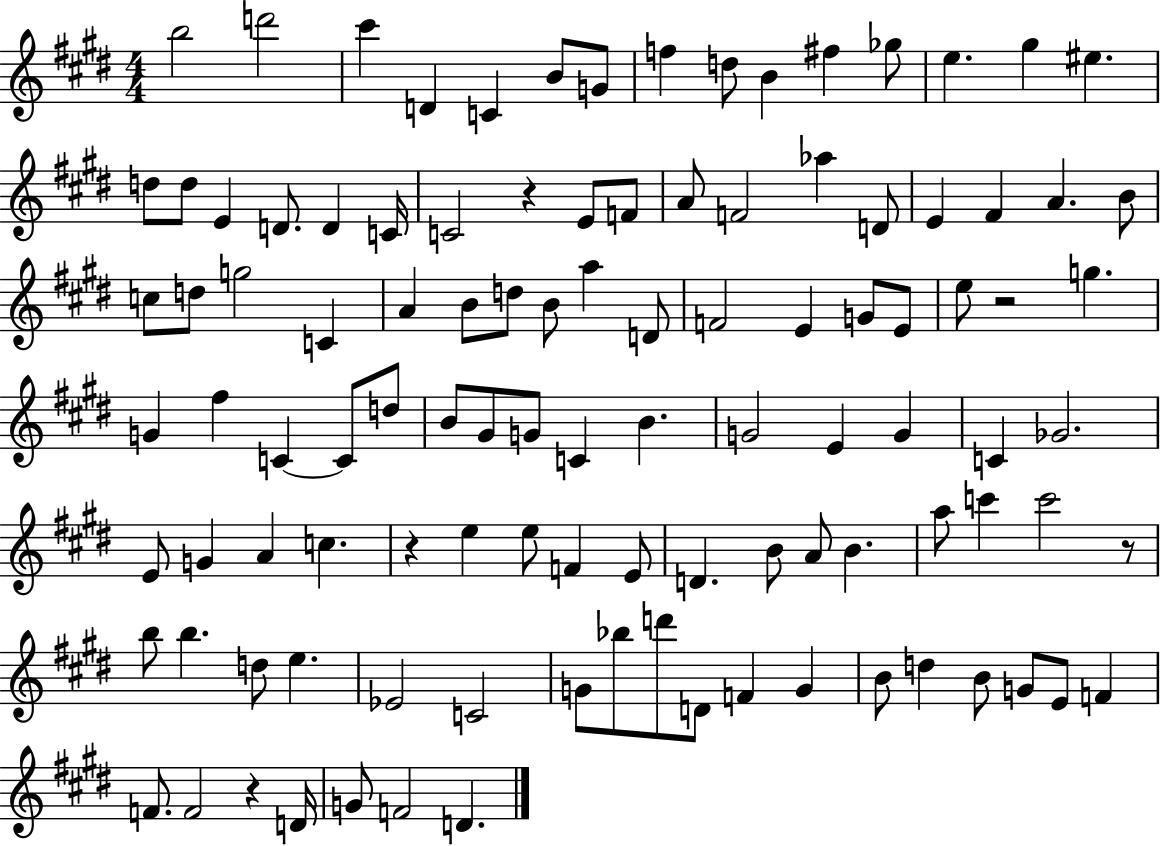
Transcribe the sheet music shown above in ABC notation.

X:1
T:
M:4/4
L:1/8
K:E
b4 =d'4 | c'2 =D2 =C2 B =G | =f2 =d B2 ^f2 _g | e3 g2 ^e3 |
=d =d E2 =D3/2 =D2 =C/2 | =C4 z2 E =F | A =F4 _a2 =D | E2 F2 A3 B |
=c =d =g4 =C2 | A2 B =d B a2 =D | =F4 E2 =G E | e z4 =g3 |
=G2 f2 =C2- =C =d | B G =G =C2 B3 | =G4 E2 =G2 | =C2 _G6 |
E =G2 A2 =c3 | z2 e2 e =F2 E | =D3 B A B3 | a =c'2 =c'4 z |
b b3 =d e3 | _E4 =C4 | =G _b =d' =D =F2 =G2 | B =d2 B =G E =F2 |
=F3/2 =F4 z2 =D/2 | =G =F4 =D3 |]